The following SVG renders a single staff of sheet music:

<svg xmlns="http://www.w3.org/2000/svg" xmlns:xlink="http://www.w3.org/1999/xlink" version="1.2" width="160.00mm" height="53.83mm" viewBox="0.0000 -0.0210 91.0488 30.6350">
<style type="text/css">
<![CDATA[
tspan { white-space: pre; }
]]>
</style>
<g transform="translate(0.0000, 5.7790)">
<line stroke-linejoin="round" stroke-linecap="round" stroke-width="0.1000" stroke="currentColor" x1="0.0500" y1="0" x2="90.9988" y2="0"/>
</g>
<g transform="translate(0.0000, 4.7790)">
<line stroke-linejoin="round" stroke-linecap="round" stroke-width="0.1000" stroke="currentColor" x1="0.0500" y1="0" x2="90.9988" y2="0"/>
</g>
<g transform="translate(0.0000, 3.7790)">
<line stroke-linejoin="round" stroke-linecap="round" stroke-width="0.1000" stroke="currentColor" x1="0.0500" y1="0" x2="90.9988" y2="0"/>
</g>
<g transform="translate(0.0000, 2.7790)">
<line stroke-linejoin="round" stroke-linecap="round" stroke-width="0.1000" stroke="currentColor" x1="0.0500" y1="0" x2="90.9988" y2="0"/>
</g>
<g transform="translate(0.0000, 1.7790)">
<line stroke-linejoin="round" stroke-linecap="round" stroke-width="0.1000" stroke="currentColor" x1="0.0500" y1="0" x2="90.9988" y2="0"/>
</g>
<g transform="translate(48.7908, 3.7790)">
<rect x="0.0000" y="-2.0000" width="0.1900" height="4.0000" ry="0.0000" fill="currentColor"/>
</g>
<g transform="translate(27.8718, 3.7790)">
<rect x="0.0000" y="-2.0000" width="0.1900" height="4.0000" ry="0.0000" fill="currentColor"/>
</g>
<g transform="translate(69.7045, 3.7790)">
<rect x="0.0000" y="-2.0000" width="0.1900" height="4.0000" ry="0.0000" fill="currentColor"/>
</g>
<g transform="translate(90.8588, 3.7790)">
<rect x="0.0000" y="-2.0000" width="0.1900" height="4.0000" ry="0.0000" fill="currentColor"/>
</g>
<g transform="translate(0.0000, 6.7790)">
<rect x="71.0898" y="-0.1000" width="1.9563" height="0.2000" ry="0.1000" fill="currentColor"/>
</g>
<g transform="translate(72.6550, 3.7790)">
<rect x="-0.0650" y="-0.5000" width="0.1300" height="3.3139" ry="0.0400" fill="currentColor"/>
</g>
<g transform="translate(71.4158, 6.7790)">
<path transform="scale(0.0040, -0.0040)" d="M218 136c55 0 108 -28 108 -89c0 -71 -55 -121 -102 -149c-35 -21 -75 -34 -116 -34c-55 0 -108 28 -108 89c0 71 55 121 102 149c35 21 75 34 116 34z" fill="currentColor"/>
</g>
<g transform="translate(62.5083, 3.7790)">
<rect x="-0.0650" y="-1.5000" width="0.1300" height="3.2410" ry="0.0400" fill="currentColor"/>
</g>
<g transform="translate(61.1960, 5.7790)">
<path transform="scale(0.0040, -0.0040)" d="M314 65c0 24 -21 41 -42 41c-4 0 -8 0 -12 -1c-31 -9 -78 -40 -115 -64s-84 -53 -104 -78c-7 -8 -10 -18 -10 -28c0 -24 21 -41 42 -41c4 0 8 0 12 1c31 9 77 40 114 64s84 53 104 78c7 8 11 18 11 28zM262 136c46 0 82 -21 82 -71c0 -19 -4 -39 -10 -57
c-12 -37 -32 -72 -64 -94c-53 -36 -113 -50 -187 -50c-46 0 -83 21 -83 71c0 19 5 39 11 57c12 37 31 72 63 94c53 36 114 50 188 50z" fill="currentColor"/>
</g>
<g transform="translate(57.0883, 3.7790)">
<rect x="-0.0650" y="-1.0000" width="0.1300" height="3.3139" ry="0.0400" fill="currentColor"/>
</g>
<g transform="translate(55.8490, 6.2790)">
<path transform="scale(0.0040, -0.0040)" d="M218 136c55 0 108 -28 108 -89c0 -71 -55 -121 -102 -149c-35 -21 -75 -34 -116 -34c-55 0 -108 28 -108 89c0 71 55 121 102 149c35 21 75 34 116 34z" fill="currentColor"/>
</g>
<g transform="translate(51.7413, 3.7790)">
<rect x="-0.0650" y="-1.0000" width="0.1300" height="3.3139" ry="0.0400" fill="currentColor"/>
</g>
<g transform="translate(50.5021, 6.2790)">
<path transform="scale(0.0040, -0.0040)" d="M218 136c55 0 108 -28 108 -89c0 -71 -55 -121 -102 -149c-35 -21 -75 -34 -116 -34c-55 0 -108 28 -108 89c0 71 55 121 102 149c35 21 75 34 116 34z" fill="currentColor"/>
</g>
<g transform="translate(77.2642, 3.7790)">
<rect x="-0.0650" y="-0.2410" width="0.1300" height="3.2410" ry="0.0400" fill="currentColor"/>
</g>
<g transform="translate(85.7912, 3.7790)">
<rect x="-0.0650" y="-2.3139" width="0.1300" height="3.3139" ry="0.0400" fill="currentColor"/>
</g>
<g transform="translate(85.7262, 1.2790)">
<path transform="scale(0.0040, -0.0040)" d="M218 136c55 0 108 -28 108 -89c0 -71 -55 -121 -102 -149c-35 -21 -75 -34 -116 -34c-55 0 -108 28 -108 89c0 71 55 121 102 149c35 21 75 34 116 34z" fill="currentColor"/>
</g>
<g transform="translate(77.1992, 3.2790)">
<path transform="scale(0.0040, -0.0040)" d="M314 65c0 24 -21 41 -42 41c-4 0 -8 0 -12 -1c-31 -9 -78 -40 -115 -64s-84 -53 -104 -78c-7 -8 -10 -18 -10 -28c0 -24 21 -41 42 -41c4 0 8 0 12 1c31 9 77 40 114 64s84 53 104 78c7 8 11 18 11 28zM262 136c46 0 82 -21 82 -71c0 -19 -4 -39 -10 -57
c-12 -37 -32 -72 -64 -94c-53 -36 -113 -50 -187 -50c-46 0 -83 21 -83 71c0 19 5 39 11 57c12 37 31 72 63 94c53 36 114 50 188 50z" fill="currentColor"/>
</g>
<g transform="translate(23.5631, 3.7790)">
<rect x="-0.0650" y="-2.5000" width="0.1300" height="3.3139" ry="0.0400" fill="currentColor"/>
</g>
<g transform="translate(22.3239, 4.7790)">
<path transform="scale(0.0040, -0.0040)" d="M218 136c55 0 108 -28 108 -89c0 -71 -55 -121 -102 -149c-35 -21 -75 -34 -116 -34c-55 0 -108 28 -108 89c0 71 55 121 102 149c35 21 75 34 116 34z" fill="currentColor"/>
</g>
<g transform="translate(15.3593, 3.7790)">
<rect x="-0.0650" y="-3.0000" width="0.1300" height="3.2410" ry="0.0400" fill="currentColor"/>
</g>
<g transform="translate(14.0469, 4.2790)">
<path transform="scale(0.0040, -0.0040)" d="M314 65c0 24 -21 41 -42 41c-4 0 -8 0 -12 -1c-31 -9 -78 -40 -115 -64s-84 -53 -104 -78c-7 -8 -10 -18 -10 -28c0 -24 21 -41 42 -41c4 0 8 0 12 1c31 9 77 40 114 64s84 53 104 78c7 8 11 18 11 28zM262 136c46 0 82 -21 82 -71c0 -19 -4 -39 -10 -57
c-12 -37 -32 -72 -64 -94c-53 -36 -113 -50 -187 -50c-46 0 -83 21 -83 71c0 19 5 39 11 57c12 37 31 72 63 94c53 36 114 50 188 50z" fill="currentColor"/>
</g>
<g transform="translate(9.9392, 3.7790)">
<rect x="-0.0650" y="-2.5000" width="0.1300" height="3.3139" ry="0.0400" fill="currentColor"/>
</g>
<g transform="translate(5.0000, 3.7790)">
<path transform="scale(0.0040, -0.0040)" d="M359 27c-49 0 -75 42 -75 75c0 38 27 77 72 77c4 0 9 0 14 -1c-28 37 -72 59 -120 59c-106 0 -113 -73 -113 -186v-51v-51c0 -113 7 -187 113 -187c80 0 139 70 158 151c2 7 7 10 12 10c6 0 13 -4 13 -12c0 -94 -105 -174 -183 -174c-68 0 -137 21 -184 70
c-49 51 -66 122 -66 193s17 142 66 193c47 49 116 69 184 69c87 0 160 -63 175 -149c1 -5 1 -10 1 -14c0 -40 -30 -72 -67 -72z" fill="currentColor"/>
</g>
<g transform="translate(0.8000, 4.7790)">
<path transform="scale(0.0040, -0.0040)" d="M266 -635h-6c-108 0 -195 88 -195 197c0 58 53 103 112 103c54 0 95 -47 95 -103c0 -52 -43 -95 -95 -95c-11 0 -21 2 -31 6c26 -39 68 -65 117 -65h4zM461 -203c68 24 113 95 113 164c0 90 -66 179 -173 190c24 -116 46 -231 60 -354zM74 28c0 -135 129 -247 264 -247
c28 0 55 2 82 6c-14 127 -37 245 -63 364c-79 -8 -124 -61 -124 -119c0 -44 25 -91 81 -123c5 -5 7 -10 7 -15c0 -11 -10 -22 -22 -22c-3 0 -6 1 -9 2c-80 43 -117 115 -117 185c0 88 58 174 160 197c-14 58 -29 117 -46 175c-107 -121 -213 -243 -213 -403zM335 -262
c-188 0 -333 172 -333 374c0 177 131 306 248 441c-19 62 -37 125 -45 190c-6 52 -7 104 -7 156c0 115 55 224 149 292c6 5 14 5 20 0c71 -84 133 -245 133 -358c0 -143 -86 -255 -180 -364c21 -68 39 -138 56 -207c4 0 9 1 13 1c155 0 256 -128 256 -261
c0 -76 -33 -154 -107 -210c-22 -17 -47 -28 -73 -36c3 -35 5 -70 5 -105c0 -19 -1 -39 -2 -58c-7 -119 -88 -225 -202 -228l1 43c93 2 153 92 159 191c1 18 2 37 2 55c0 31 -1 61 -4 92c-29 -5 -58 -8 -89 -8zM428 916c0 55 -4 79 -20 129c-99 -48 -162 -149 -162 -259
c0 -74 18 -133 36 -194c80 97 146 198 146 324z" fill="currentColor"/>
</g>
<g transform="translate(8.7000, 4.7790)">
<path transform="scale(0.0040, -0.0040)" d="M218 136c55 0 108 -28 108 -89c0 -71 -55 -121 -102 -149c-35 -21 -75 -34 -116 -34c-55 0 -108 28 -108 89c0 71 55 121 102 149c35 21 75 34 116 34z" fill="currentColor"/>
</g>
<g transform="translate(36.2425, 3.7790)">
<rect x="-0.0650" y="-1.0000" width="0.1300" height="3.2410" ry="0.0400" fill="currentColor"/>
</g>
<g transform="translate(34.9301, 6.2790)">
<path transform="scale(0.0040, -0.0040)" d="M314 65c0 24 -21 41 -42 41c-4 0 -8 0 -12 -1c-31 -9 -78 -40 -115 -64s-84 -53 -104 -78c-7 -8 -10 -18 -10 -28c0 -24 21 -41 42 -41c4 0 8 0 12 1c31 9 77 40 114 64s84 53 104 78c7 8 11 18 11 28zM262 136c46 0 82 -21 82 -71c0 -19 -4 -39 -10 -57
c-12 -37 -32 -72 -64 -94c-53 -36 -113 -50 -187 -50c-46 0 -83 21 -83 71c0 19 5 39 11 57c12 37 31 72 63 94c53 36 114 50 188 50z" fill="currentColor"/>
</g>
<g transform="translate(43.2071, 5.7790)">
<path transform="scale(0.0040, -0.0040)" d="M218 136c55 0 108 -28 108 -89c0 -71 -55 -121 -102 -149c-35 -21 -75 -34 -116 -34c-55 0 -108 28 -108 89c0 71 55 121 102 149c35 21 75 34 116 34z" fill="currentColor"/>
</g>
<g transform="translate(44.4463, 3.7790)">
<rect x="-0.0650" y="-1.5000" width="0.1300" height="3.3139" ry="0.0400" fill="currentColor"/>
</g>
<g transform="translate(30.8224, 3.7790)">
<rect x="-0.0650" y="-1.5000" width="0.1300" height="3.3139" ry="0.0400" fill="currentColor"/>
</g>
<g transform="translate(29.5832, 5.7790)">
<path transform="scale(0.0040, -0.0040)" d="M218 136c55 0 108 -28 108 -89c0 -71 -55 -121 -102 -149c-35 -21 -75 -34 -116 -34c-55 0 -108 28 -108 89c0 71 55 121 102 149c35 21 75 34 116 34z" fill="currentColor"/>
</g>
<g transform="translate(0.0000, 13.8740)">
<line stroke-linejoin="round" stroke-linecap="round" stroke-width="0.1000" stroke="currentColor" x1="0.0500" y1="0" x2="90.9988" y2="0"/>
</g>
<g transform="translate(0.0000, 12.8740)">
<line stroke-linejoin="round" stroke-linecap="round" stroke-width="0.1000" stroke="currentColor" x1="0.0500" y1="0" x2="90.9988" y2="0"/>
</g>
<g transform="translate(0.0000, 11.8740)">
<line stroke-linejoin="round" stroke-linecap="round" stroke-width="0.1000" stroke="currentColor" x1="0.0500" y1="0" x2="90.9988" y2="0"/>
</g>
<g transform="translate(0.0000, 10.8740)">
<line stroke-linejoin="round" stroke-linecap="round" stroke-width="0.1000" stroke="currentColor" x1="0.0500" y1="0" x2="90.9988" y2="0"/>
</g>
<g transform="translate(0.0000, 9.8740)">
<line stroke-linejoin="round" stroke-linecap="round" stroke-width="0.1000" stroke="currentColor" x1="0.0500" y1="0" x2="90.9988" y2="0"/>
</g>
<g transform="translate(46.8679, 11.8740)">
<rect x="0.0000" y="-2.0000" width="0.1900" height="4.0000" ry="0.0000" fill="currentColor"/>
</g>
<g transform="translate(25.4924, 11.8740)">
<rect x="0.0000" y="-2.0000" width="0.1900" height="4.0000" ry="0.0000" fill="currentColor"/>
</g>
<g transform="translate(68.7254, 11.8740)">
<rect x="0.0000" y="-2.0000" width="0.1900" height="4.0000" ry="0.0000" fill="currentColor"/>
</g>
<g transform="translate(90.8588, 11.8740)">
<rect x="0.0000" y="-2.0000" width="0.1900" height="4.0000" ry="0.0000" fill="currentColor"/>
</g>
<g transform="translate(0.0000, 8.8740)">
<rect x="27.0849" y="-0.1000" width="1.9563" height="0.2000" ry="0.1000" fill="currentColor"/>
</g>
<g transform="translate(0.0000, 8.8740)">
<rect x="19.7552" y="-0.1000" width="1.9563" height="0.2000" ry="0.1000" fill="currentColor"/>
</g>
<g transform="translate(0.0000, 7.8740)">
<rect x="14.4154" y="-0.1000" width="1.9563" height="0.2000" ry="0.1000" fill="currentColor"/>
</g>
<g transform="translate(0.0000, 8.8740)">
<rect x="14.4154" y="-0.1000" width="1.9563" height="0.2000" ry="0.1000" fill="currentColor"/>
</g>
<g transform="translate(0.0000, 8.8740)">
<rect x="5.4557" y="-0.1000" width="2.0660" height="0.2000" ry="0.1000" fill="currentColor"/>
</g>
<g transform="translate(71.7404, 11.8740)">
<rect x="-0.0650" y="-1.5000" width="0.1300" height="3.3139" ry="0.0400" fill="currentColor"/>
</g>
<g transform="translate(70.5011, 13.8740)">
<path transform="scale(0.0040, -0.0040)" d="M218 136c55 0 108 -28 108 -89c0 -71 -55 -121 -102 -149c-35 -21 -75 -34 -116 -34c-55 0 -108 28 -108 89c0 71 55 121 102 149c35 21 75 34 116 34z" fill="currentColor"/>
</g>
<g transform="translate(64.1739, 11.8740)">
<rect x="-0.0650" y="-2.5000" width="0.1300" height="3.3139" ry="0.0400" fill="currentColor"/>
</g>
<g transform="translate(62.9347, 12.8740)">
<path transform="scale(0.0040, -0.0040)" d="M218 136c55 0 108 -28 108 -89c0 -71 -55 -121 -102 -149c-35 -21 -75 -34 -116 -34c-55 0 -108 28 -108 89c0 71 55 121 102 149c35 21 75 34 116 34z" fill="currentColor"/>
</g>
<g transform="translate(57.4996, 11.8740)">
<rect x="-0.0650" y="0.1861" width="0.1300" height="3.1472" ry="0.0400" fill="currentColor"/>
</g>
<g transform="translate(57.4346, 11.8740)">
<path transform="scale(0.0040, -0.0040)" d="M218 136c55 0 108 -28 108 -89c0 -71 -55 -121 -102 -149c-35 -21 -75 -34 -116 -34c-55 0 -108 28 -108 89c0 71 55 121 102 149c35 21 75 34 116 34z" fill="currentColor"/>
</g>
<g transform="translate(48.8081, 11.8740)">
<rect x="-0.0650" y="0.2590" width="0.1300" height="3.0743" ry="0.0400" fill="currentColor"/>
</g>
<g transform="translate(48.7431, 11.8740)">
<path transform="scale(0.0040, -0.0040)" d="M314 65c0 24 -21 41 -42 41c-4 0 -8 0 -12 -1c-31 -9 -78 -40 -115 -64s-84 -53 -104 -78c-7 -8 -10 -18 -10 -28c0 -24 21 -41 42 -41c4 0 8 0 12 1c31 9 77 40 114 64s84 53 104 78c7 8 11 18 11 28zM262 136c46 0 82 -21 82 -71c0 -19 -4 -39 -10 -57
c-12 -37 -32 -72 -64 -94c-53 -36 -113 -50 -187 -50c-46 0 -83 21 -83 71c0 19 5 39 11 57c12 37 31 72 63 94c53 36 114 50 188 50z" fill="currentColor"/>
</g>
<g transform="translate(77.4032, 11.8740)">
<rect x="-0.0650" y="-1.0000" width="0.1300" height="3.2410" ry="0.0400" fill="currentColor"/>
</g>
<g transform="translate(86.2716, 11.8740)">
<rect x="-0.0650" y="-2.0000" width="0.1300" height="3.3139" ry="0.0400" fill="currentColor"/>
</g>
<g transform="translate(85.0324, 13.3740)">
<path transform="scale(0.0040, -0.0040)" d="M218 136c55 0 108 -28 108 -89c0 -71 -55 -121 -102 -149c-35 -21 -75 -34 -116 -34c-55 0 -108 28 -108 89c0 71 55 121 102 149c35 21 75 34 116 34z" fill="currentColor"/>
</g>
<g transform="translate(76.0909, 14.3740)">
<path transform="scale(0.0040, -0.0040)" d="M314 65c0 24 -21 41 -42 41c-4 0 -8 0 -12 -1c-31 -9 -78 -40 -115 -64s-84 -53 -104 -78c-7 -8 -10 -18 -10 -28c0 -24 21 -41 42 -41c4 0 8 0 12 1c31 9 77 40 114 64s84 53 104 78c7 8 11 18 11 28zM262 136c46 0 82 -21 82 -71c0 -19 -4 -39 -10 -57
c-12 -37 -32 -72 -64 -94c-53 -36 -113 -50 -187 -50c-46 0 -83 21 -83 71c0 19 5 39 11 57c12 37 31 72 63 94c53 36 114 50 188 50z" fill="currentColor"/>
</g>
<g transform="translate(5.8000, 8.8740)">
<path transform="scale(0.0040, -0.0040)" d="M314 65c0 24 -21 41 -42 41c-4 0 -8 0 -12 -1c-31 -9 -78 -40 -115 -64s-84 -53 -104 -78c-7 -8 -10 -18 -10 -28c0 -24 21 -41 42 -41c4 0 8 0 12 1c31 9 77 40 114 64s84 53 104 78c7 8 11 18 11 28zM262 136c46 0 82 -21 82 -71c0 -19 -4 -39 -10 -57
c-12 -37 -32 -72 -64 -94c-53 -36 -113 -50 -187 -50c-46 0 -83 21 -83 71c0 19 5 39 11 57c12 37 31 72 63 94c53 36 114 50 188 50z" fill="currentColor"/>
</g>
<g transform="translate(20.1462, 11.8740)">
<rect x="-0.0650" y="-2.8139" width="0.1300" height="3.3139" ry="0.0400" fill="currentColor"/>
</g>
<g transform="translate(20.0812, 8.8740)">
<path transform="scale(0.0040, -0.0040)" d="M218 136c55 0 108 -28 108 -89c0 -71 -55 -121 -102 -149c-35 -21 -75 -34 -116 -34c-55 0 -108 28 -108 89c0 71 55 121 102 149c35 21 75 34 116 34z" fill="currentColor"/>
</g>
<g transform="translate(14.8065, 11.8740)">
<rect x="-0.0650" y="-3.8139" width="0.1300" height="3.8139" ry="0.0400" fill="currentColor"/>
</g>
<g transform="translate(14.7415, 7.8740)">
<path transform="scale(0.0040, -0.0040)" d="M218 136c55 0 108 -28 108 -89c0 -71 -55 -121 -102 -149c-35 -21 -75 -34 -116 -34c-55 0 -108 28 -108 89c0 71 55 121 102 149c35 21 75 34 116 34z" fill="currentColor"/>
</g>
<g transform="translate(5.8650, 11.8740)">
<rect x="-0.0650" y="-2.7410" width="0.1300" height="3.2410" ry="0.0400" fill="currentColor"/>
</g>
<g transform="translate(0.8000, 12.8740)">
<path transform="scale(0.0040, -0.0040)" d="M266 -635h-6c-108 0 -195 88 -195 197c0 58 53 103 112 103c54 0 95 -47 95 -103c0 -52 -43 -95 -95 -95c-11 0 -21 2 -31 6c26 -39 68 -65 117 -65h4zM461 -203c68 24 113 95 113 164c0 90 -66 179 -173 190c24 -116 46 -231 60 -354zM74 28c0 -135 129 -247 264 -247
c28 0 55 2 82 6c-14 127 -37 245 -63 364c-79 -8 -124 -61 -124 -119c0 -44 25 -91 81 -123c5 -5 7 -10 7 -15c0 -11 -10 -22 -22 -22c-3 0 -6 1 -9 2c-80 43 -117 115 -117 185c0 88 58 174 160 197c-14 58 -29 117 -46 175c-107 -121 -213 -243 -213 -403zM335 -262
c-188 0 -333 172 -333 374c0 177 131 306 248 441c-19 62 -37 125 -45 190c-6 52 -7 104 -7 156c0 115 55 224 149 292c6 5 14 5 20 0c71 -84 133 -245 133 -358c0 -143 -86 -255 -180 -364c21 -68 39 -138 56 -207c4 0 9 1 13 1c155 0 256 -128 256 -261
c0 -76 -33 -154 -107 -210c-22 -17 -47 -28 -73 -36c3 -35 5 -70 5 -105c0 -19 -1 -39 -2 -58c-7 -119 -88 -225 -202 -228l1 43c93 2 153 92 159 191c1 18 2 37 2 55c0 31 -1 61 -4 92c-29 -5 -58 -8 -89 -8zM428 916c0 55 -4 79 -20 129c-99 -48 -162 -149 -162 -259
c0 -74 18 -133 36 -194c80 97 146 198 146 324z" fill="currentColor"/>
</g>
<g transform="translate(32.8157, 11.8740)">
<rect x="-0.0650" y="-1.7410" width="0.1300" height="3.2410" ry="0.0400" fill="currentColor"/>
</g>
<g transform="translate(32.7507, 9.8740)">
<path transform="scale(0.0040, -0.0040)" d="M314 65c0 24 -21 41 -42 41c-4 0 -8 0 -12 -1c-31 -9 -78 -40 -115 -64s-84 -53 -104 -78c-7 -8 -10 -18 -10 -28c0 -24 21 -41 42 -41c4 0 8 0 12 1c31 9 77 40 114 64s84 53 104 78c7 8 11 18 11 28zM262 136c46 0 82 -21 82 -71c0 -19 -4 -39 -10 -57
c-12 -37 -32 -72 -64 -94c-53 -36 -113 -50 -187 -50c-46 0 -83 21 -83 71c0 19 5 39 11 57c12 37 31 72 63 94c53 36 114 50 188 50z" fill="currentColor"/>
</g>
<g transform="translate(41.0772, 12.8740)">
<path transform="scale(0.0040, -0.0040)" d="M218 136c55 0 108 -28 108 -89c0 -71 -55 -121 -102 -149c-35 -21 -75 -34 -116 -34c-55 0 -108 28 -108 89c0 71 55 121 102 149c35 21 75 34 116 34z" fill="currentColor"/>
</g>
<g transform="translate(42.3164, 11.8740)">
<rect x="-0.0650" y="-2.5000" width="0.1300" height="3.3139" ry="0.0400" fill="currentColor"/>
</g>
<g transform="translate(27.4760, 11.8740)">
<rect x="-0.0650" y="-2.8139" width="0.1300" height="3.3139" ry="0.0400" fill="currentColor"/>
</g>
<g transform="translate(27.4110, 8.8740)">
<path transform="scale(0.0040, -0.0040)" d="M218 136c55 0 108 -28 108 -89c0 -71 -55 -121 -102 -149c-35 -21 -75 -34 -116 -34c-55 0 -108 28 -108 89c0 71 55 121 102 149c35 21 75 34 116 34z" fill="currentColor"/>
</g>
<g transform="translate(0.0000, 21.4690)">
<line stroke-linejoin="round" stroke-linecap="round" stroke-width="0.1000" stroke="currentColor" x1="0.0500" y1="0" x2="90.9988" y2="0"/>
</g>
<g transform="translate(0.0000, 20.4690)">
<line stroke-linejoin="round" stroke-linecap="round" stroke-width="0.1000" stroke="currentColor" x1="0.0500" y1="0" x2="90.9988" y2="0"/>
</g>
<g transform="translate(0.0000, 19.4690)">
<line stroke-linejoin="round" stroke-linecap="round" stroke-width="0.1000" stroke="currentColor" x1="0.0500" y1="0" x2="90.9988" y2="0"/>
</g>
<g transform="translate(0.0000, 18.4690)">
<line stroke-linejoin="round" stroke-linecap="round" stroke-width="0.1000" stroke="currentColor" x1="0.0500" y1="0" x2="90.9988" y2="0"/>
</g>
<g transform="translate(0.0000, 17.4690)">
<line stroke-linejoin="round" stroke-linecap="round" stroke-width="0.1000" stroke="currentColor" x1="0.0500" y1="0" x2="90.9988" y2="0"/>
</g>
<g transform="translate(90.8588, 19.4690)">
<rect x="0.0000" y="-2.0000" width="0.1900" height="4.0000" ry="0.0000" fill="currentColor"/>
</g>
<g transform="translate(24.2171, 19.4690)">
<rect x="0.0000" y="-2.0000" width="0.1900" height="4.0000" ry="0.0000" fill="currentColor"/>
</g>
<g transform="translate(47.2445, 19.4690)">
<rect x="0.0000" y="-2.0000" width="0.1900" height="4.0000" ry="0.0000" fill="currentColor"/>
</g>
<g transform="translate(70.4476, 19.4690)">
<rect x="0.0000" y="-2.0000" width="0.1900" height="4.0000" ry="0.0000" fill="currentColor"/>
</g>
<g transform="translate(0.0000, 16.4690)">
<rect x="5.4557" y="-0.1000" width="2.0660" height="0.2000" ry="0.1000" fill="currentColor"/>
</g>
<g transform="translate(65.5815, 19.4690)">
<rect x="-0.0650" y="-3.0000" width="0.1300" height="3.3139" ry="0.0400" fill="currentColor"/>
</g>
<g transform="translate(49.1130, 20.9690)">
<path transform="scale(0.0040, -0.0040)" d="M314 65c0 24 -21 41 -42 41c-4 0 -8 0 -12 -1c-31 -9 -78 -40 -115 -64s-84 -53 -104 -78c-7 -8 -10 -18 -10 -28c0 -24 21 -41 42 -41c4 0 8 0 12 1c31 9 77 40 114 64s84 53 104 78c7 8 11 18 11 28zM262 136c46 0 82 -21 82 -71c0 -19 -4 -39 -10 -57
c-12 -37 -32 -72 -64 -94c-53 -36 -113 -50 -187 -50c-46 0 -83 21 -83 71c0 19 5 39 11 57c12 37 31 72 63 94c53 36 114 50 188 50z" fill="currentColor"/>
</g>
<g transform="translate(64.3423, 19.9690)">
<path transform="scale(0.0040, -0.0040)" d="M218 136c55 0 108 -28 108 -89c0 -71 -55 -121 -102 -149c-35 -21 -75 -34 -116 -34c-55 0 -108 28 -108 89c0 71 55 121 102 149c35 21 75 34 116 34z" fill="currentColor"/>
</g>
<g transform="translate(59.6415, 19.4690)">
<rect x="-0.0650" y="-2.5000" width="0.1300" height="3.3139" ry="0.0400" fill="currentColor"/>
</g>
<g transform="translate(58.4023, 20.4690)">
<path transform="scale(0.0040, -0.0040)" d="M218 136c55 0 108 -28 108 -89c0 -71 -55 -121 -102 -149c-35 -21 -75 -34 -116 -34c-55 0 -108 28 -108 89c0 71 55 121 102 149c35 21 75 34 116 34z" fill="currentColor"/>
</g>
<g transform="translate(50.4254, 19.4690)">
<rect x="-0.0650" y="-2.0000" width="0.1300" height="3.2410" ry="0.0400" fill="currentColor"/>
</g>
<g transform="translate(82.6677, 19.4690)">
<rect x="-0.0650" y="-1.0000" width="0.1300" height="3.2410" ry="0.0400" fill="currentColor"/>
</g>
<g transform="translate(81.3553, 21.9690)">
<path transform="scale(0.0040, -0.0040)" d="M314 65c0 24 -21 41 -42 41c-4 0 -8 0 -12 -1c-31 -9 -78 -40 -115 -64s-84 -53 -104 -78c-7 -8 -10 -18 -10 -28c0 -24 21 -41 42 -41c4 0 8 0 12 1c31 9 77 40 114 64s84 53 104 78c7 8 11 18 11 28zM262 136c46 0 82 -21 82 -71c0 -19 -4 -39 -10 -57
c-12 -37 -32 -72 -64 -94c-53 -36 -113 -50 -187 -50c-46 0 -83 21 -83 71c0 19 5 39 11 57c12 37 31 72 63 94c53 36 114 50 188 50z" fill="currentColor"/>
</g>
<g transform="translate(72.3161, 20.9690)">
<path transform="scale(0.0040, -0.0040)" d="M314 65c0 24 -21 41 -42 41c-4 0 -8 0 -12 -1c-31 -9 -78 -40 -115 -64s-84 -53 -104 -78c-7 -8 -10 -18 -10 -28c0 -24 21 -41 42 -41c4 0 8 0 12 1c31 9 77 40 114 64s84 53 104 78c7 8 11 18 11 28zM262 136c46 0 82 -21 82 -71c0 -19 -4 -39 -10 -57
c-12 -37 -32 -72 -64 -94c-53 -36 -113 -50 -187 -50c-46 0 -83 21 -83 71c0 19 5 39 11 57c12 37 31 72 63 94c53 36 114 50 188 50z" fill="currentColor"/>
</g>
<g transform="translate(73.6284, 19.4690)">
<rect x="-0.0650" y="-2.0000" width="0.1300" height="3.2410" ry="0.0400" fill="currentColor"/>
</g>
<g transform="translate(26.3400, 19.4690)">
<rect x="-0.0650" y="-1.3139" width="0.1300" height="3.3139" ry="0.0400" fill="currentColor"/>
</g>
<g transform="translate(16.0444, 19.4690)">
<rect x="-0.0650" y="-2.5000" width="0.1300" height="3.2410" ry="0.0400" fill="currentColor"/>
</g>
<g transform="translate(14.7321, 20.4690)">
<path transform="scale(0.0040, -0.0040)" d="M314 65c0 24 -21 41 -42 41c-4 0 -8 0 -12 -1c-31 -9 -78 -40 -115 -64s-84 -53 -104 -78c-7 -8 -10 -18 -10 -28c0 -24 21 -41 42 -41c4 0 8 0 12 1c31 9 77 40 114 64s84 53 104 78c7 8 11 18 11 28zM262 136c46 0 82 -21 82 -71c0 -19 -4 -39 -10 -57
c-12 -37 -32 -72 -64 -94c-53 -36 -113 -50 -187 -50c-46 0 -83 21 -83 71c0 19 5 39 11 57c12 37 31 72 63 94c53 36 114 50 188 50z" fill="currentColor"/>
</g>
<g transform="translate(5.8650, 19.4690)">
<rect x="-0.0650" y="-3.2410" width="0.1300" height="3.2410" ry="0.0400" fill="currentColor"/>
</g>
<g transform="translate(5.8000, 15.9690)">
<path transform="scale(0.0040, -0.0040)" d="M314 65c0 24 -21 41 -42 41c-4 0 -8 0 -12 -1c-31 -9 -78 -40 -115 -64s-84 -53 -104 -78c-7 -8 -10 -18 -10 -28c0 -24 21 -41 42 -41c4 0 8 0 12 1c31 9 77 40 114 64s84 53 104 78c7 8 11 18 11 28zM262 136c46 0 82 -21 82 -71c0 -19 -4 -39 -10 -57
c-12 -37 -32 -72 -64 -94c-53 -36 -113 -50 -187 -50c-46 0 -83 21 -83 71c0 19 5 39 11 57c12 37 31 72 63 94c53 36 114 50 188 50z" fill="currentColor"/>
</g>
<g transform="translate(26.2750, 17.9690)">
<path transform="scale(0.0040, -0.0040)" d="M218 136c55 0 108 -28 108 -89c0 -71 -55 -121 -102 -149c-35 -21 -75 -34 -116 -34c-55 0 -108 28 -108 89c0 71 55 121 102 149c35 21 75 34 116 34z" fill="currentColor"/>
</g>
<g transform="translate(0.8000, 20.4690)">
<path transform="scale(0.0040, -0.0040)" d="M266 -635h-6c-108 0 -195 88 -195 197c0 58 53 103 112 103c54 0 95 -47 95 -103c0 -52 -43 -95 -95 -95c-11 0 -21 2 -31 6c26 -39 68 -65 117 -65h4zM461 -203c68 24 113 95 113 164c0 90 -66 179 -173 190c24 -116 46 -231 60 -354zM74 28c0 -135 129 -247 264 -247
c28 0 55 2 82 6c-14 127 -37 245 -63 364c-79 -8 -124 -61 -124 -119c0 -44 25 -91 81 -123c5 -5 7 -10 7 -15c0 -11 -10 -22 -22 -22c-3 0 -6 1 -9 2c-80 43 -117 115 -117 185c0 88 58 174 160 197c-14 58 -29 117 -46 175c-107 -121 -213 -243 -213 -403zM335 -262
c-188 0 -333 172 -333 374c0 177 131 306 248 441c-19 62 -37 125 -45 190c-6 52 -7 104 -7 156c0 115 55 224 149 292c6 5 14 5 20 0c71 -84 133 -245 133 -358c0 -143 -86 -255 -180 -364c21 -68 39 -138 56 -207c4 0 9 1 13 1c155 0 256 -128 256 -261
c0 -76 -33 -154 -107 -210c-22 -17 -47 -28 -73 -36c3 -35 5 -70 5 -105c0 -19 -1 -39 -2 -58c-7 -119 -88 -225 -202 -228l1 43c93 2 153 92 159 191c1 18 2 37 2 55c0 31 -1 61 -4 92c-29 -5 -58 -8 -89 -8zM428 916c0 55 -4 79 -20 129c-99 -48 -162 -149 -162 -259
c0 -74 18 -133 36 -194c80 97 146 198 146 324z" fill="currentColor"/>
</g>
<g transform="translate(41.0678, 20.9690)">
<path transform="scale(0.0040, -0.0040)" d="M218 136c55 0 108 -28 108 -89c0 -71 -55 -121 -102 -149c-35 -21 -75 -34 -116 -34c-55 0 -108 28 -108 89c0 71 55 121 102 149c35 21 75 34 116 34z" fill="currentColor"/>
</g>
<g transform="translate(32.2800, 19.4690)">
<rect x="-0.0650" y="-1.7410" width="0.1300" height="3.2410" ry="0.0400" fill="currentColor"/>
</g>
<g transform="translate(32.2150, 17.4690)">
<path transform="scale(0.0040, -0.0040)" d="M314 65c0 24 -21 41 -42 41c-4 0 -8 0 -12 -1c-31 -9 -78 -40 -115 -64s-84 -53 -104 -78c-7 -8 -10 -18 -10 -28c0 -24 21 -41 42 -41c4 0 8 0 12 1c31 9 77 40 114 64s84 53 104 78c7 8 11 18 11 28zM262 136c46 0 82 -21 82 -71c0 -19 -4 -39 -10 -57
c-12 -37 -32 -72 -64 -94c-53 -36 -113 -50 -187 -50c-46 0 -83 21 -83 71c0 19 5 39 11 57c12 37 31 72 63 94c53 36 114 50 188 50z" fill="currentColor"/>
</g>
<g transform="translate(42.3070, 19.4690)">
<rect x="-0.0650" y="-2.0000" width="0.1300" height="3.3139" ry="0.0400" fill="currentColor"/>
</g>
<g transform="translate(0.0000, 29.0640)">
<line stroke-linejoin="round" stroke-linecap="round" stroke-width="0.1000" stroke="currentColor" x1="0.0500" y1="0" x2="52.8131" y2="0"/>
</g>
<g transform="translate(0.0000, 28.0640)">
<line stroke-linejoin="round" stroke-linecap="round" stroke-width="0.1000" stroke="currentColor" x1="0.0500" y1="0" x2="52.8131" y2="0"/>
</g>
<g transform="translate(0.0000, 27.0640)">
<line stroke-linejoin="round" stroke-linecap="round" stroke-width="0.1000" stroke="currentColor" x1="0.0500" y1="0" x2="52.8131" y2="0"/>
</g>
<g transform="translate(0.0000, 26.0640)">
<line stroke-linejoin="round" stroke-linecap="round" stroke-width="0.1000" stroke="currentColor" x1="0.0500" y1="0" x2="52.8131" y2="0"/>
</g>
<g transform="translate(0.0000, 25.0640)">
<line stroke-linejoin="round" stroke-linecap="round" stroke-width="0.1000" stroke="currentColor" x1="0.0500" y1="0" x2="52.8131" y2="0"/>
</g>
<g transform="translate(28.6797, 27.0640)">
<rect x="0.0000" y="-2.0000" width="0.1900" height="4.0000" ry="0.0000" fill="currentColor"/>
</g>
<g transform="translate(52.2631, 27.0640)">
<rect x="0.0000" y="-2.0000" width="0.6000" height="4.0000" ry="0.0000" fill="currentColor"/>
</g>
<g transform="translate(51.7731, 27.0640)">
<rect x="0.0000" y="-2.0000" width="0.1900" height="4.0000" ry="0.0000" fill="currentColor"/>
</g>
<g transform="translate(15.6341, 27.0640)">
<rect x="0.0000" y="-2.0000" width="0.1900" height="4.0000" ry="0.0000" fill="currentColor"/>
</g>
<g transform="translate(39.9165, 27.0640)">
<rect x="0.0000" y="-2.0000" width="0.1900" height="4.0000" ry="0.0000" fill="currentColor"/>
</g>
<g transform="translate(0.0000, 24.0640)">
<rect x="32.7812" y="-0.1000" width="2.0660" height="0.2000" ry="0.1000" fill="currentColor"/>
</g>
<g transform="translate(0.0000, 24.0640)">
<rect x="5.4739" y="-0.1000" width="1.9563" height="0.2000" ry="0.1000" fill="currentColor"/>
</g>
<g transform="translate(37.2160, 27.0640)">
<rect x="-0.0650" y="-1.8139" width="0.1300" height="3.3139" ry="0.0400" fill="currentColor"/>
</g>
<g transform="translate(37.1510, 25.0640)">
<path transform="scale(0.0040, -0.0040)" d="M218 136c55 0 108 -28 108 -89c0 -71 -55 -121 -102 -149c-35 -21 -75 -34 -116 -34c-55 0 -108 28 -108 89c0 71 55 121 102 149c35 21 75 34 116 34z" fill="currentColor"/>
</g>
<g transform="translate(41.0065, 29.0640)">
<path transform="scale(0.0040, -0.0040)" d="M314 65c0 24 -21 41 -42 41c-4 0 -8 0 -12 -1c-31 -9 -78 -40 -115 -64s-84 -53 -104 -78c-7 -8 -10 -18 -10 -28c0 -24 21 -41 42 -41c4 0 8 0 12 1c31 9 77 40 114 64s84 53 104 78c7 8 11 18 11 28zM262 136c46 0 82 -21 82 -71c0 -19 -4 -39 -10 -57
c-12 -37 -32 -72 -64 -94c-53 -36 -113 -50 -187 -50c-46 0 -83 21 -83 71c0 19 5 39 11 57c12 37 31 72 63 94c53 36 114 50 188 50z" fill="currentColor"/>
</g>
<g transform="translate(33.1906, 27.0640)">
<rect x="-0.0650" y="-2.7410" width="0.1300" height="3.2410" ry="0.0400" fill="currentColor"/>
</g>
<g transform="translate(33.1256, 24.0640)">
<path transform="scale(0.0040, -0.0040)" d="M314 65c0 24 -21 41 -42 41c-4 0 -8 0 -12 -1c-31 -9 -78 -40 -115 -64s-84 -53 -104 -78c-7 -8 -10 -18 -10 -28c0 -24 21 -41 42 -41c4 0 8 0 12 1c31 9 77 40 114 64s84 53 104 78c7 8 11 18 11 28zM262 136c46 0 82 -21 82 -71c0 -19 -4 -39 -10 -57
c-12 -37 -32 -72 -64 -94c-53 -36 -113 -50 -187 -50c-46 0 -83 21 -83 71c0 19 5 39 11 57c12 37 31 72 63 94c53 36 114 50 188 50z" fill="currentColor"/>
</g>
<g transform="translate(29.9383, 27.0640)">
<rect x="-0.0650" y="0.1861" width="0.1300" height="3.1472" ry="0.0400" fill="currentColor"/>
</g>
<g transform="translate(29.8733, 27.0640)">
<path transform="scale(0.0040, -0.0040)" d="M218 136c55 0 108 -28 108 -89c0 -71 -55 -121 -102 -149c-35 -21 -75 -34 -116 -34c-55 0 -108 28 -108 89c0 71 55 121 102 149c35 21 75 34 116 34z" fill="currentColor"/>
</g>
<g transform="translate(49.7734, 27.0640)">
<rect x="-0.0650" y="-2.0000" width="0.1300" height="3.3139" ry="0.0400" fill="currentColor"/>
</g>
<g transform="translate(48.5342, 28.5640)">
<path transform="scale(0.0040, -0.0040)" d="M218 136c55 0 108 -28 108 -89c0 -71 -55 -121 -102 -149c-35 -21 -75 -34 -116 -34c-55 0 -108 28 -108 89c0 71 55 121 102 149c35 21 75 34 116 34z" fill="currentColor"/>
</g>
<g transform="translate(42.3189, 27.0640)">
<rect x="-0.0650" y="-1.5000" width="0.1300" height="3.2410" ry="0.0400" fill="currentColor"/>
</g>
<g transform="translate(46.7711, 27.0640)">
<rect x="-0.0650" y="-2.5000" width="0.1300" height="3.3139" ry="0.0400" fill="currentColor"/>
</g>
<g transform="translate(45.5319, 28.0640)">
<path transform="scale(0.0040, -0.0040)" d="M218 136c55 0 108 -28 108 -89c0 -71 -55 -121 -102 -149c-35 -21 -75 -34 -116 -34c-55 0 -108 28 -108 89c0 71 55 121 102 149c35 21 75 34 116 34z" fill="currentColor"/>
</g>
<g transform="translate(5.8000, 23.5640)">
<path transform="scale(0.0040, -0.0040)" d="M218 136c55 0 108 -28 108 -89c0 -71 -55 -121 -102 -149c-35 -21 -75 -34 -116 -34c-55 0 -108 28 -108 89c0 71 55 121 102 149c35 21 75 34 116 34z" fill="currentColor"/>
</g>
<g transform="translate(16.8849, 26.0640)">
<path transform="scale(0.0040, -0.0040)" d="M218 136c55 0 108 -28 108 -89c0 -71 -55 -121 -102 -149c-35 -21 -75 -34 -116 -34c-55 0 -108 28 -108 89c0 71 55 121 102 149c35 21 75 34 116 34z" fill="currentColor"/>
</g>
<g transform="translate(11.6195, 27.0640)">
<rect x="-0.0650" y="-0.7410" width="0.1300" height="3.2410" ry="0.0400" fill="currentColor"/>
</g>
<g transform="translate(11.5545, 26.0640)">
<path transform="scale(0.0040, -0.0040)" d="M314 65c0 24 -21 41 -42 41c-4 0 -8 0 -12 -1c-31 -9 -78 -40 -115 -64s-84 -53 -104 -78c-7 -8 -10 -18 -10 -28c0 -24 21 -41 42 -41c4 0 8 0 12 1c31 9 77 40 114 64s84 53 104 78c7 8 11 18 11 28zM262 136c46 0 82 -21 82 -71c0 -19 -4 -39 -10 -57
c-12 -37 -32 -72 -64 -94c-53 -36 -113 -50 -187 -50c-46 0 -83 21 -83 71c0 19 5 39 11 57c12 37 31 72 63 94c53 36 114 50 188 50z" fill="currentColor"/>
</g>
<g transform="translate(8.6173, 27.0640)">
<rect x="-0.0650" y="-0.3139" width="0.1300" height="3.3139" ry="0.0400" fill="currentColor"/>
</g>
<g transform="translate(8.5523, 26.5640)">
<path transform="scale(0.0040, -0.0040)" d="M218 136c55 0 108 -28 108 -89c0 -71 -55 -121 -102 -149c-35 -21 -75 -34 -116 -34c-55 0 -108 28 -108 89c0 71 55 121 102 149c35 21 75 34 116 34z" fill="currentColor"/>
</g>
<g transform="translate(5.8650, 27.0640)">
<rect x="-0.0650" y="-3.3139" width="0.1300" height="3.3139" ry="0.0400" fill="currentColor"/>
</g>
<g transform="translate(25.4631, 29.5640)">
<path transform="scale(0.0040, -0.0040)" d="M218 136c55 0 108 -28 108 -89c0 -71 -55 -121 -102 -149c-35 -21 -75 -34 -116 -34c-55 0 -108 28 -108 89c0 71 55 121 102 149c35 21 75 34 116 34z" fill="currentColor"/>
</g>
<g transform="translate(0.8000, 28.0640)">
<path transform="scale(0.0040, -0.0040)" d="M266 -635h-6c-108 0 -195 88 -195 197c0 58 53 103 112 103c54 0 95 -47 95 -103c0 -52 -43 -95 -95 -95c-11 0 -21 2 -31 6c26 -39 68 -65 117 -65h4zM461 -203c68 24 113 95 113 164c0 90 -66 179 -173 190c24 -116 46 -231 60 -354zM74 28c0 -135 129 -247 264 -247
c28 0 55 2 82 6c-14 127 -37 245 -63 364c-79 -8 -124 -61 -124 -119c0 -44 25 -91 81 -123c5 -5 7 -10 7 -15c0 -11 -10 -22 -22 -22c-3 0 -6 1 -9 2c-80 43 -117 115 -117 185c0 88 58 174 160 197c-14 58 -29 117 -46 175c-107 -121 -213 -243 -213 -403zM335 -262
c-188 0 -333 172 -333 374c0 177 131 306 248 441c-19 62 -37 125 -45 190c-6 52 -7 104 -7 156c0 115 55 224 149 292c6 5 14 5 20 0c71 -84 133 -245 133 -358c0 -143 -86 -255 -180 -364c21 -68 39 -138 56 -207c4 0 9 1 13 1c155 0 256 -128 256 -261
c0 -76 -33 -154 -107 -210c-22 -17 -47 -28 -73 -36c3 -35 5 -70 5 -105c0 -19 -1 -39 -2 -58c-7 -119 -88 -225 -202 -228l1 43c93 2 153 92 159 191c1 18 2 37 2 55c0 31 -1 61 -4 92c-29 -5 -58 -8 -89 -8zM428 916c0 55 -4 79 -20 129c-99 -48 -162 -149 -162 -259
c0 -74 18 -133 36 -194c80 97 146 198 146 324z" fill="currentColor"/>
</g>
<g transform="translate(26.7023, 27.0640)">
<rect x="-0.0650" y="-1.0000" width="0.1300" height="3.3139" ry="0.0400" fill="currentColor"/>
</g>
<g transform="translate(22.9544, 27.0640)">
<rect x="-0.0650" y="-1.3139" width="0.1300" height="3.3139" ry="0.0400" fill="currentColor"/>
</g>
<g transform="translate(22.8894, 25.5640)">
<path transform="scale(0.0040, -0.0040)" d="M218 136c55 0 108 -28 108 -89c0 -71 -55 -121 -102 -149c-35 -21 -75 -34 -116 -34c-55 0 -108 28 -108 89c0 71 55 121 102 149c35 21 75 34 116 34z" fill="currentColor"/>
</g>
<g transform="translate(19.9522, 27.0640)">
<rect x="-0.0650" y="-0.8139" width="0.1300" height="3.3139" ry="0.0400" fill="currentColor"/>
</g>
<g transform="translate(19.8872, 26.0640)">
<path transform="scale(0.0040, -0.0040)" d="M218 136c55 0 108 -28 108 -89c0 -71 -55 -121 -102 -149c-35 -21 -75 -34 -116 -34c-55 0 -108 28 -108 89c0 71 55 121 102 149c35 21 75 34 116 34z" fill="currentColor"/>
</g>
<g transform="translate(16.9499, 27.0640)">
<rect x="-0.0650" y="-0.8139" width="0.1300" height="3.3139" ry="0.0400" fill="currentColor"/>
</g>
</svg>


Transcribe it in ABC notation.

X:1
T:
M:C
L:1/8
K:C
G2 A4 G2 | E2 D4 E2 | D2 D2 E4 | C2 c4 g2 |
a4 c'2 a2 | a2 f4 G2 | B4 B2 G2 | E2 D4 F2 |
b4 G4 | e2 f4 F2 | F4 G2 A2 | F4 D4 |
b2 c2 d4 | d2 d2 e2 D2 | B2 a4 f2 | E4 G2 F2 |]